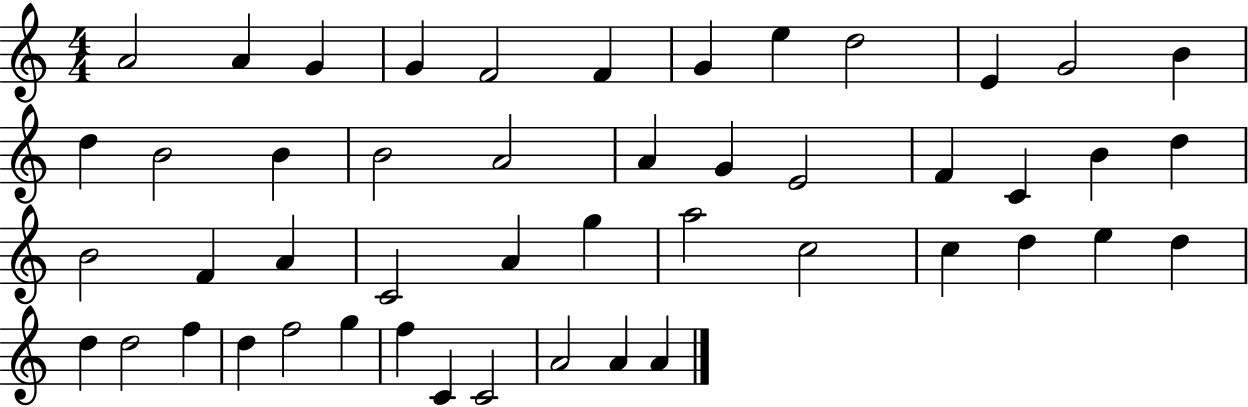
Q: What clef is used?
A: treble